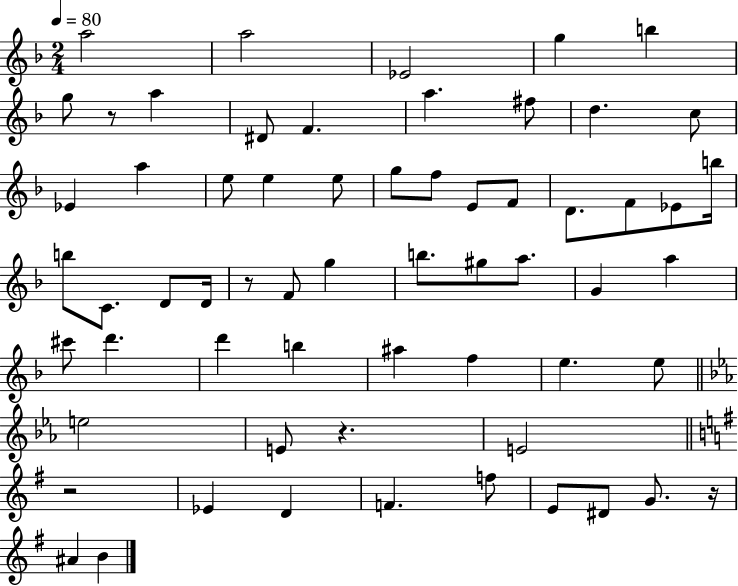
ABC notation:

X:1
T:
M:2/4
L:1/8
Q:1/4=80
K:F
a4 | a4 | _E4 | g2 =b2 |
g z a2 | ^D F3 | a3 ^f | d3 c |
_E2 a2 | e e2 e | g f E F | D3/2 F _E =b/2 |
=b C3/2 D D/2 | z F g2 | =b3/2 ^g a3/2 | G2 a2 |
^c' d'3 | d'2 =b2 | ^a2 f2 | e3 e ||
K:Cm
=e4 | =E z3 | =E4 ||
K:G
z4 | _E2 D2 | =F3 =f | E ^D G3/2 z/2 |
^A2 B2 |]